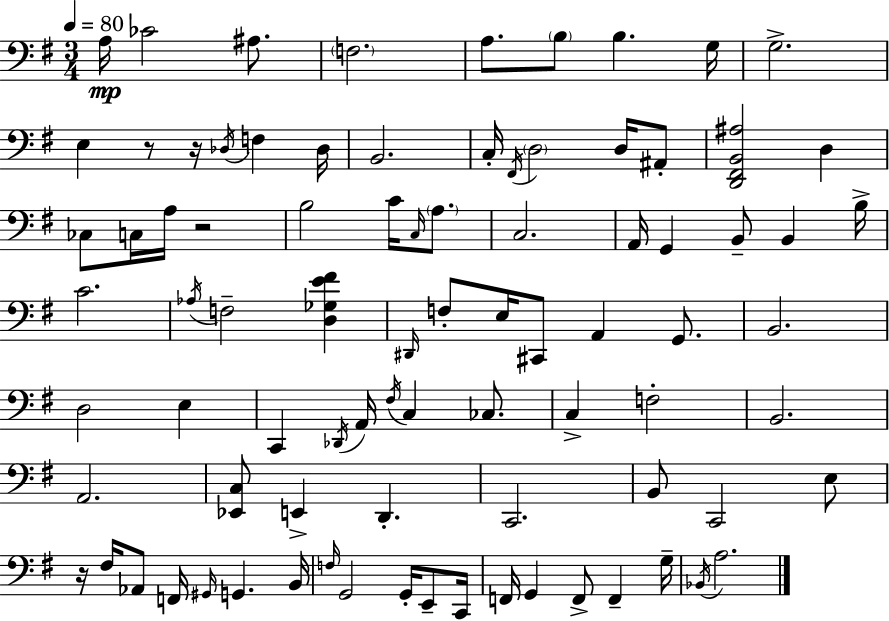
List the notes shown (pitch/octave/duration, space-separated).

A3/s Cb4/h A#3/e. F3/h. A3/e. B3/e B3/q. G3/s G3/h. E3/q R/e R/s {Db3/s} F3/q Db3/s B2/h. C3/s {F#2/s} D3/h D3/s A#2/e [D2,F#2,B2,A#3]/h D3/q Cb3/e C3/s A3/s R/h B3/h C4/s {C3/s} A3/e. C3/h. A2/s G2/q B2/e B2/q B3/s C4/h. {Ab3/s} F3/h [D3,Gb3,E4,F#4]/q {D#2/s} F3/e E3/s C#2/e A2/q G2/e. B2/h. D3/h E3/q C2/q {Db2/s} A2/s {F#3/s} C3/q Cb3/e. C3/q F3/h B2/h. A2/h. [Eb2,C3]/e E2/q D2/q. C2/h. B2/e C2/h E3/e R/s F#3/s Ab2/e F2/s {G#2/s} G2/q. B2/s {F3/s} G2/h G2/s E2/e C2/s F2/s G2/q F2/e F2/q G3/s {Bb2/s} A3/h.